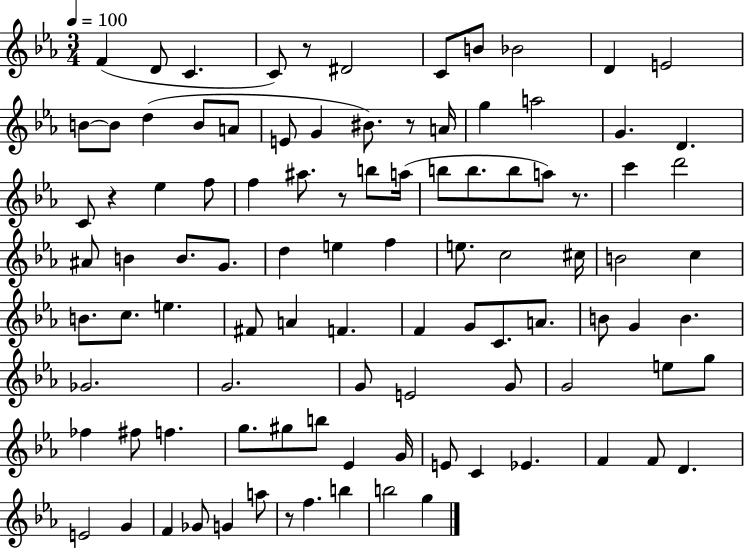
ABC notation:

X:1
T:
M:3/4
L:1/8
Q:1/4=100
K:Eb
(F2 D C3 | C) z ^D4 | C =B _B4 | D2 =E4 |
=B- =B (d2 =B =A | =E G2 ^B3/2) z =A/2 | g2 =a4 | G3 D3 |
C z2 e2 f | f2 ^a3/2 z =b (=a/2 | =b =b3/2 =b =a) z3/2 | c'2 d'4 |
^A =B2 =B3/2 G3/2 | d2 =e2 f2 | =e3/2 c4 ^c/2 | =B4 c2 |
=B3/2 c3/2 =e3 | ^F =A2 =F3 | F2 G C3/2 =A3/2 | =B G2 =B3 |
_G6 | G6 | G =E4 G | G4 =e g |
_f2 ^f =f3 | g3/2 ^g =b E2 =G/2 | =E C2 _E3 | F2 F D3 |
=E4 G2 | F2 _G =G2 =a | z f3 =b2 | =b4 g2 |]